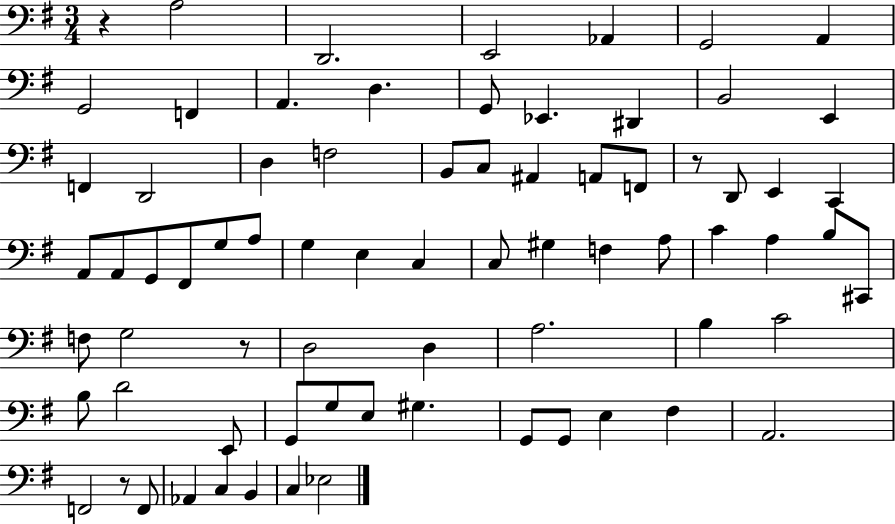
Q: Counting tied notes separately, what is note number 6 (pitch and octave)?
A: A2